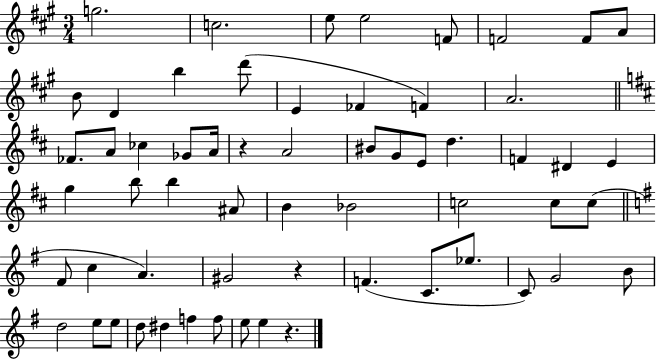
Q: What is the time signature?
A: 3/4